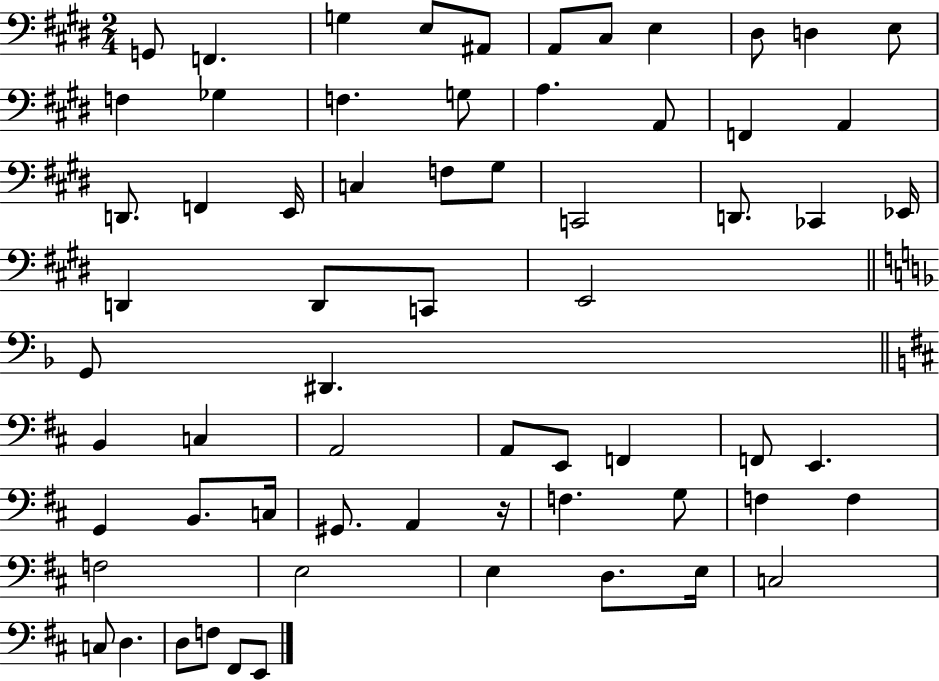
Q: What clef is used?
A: bass